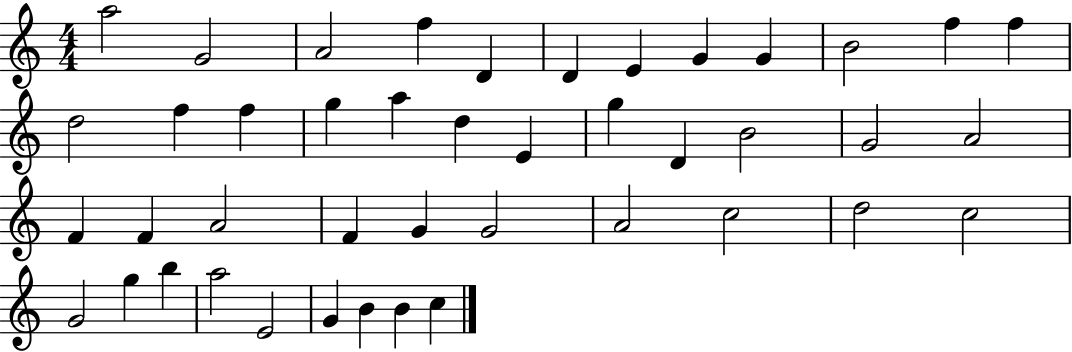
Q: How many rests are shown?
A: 0